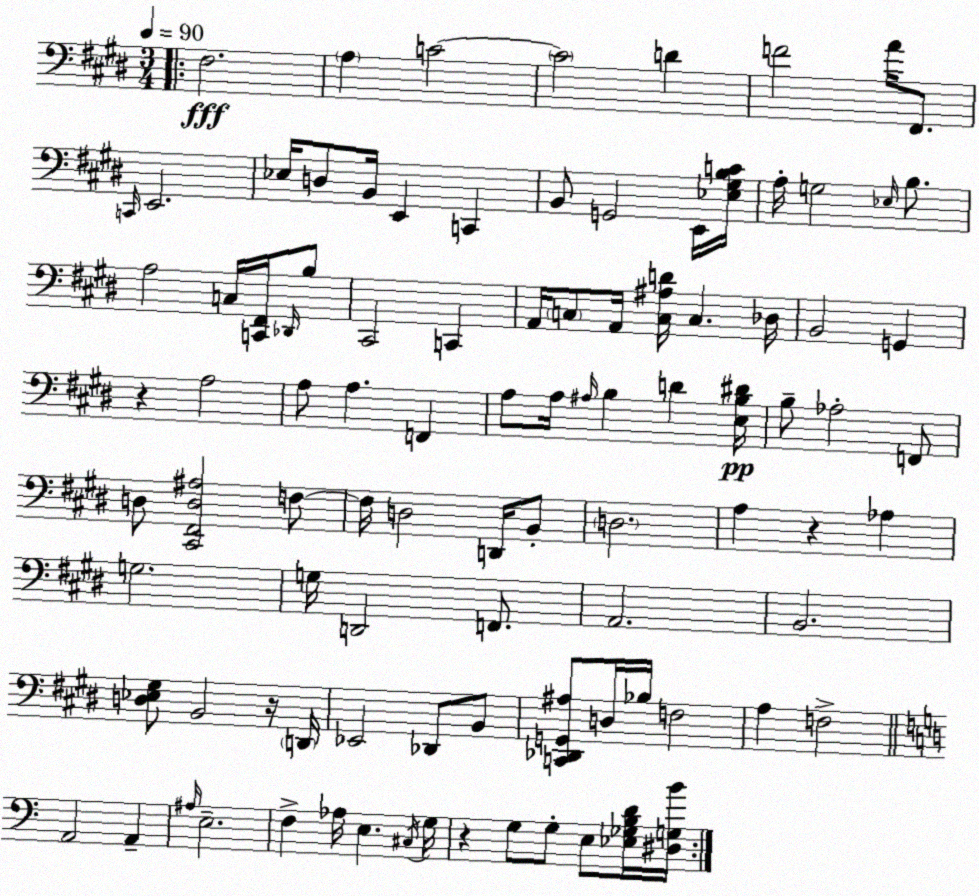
X:1
T:
M:3/4
L:1/8
Q:1/4=90
K:E clef=bass
|: !fff!F,6 | A,2 =C4- | =C4 =D2 | =F4 A/2 ^F,,3/2 |
{=C,,/2} E,,6 | _E,/2 =D, B,,/2 =E,,2 =C,,2 | B,, =G,,4 E,,/2 [_E,^G,B,=C]/2 | .A,/2 =G,4 {_E,/2} B,3/2 |
A,4 =C,/2 [=C,,F,,]/2 {_D,,/2} B, | C,,4 =C,,2 | A,,/2 =C, A,,/2 [=C,^A,=D]/2 =C,3 _D,/2 | B,,4 =G,,2 |
z2 A,4 | A, A,3 =F,,2 | A, A,/2 {^A,/2} B,2 =D2 !pp![E,B,^D]/2 | !tenuto!B, ._A,4 =F,, |
=D, [C,,F,,=D,^A,]4 =F,- | =F,/2 =D,4 =D,,/2 .B,, | =D,6 | A,2 z2 _A,2 |
=G,6 | =G,/2 =D,,4 =F,,3/2 | A,,6 | B,,6 |
[=D,_E,G,] B,,4 z/2 =D,,/2 | _E,,4 _D,, B,, | [=C,,_D,,=G,,^A,] =D,/2 _B,/2 =F,4 | A,2 !accent!=F,4 ||
K:C clef=bass
A,,4 !tenuto!A,,2 | {^A,/2} !tenuto!E,6 | !accent!F,2 _A,/2 E,3 {/^C,/2} G,/2 | z2 G, .G, E, [_E,_G,B,D]/2 [^D,=G,B]/2 :|